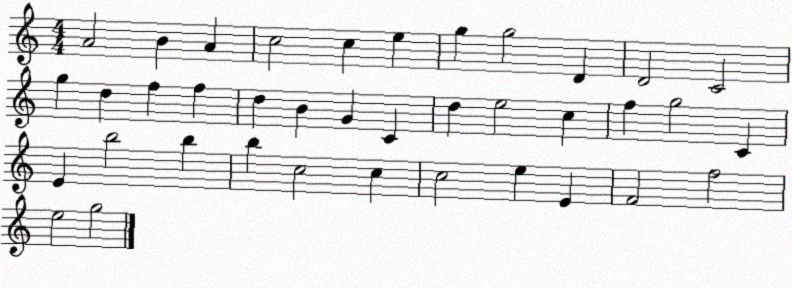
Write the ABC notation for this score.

X:1
T:
M:4/4
L:1/8
K:C
A4 B2 A2 | c4 c2 e2 | g2 g4 D2 | D4 C4 |
g2 d2 f2 f2 | d2 B2 G2 C2 | d2 e4 c2 | f2 g4 C2 |
E2 b4 b2 | b2 c4 c2 | c4 e2 E2 | F4 f4 |
e4 g4 |]